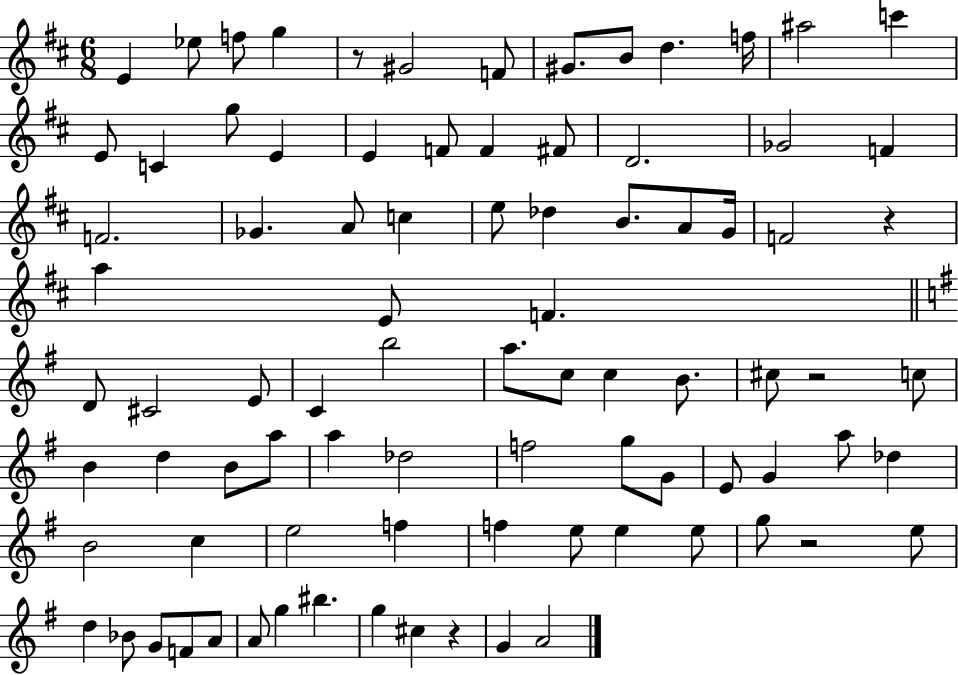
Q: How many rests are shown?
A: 5